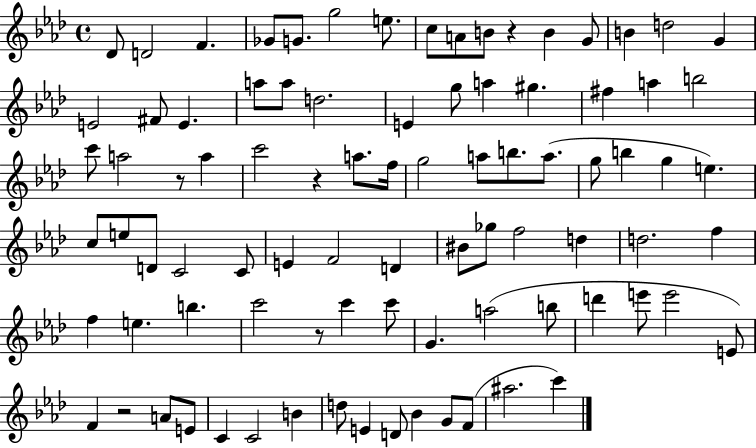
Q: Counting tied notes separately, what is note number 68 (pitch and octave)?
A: E6